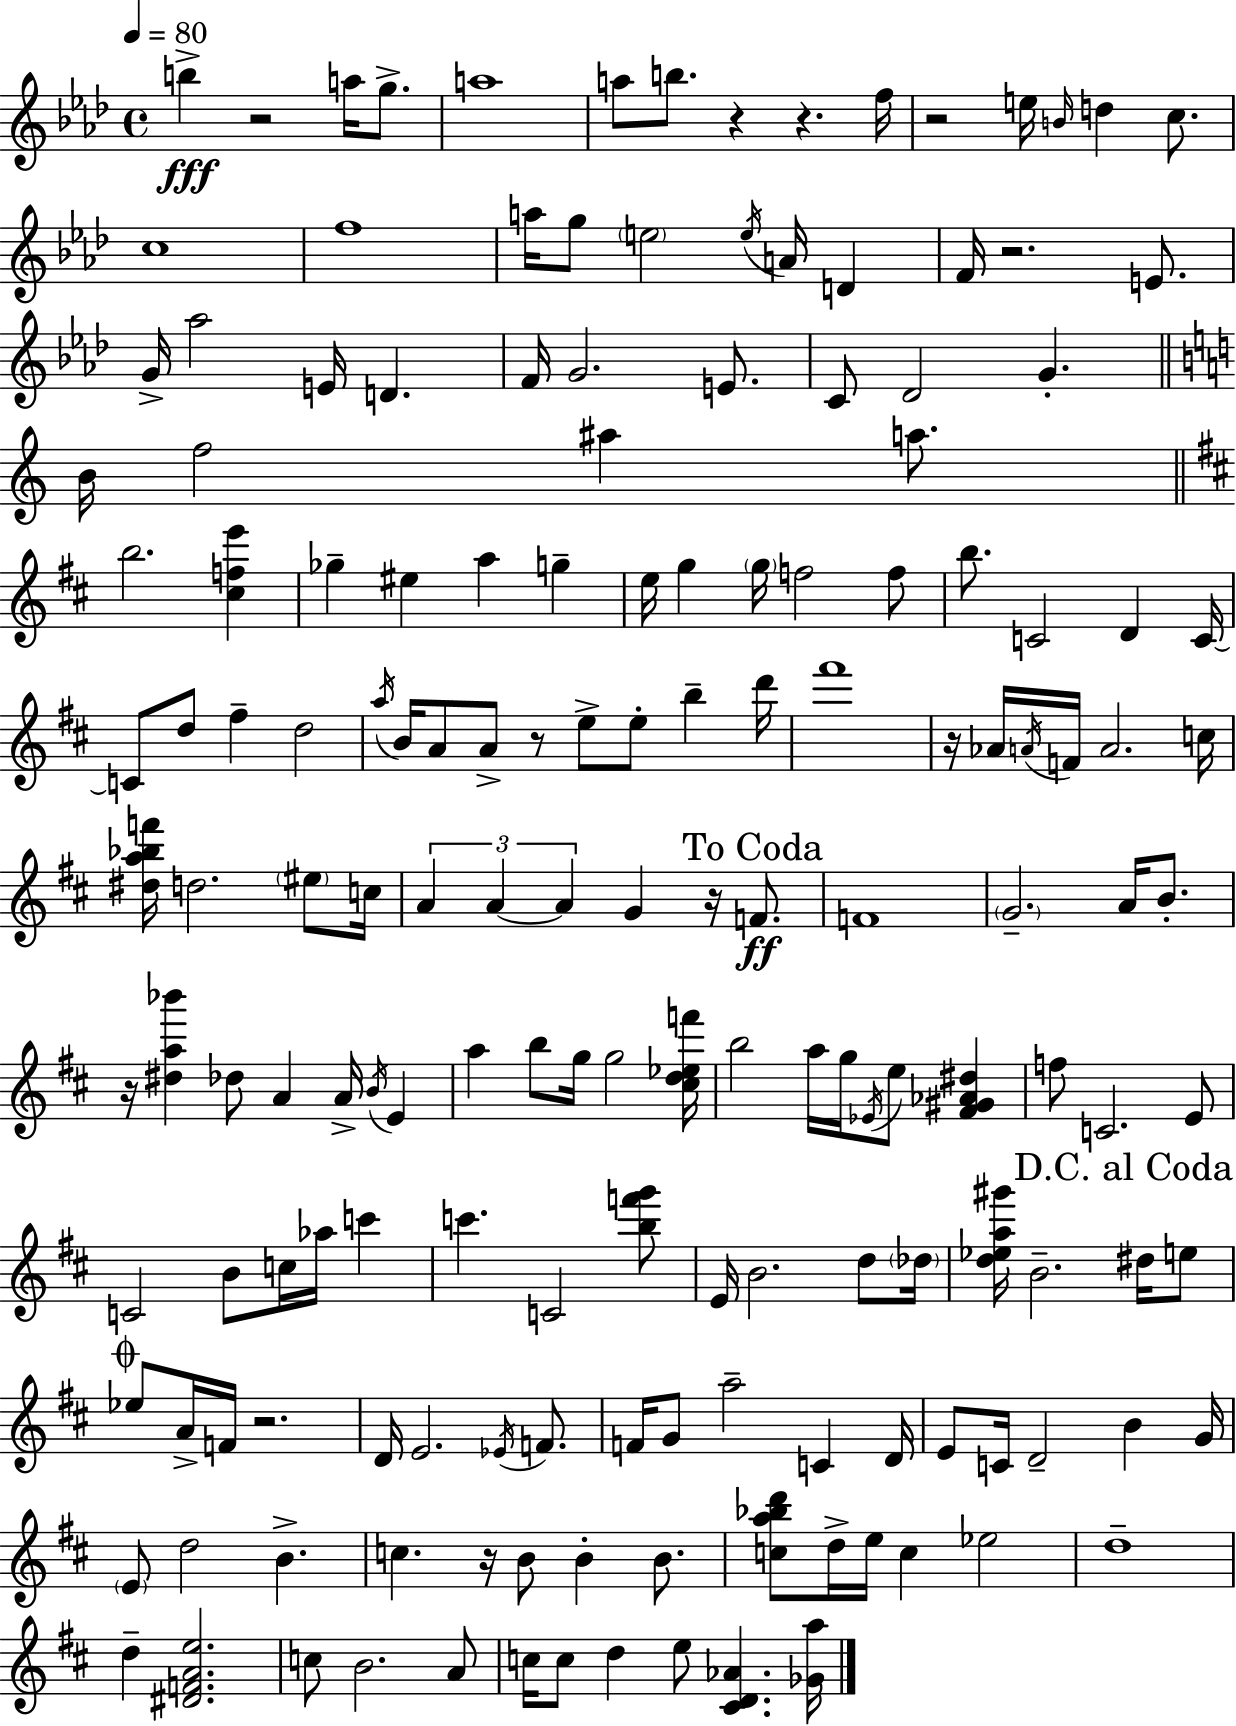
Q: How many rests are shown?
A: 11